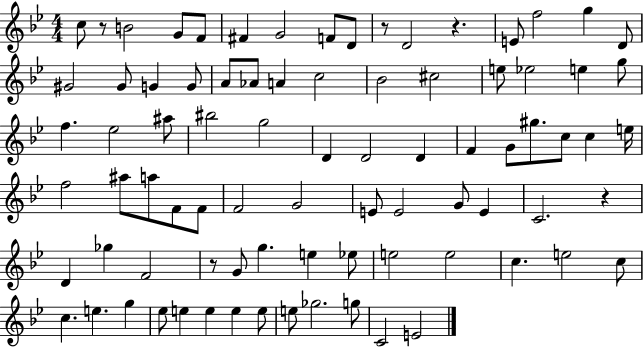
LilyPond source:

{
  \clef treble
  \numericTimeSignature
  \time 4/4
  \key bes \major
  c''8 r8 b'2 g'8 f'8 | fis'4 g'2 f'8 d'8 | r8 d'2 r4. | e'8 f''2 g''4 d'8 | \break gis'2 gis'8 g'4 g'8 | a'8 aes'8 a'4 c''2 | bes'2 cis''2 | e''8 ees''2 e''4 g''8 | \break f''4. ees''2 ais''8 | bis''2 g''2 | d'4 d'2 d'4 | f'4 g'8 gis''8. c''8 c''4 e''16 | \break f''2 ais''8 a''8 f'8 f'8 | f'2 g'2 | e'8 e'2 g'8 e'4 | c'2. r4 | \break d'4 ges''4 f'2 | r8 g'8 g''4. e''4 ees''8 | e''2 e''2 | c''4. e''2 c''8 | \break c''4. e''4. g''4 | ees''8 e''4 e''4 e''4 e''8 | e''8 ges''2. g''8 | c'2 e'2 | \break \bar "|."
}